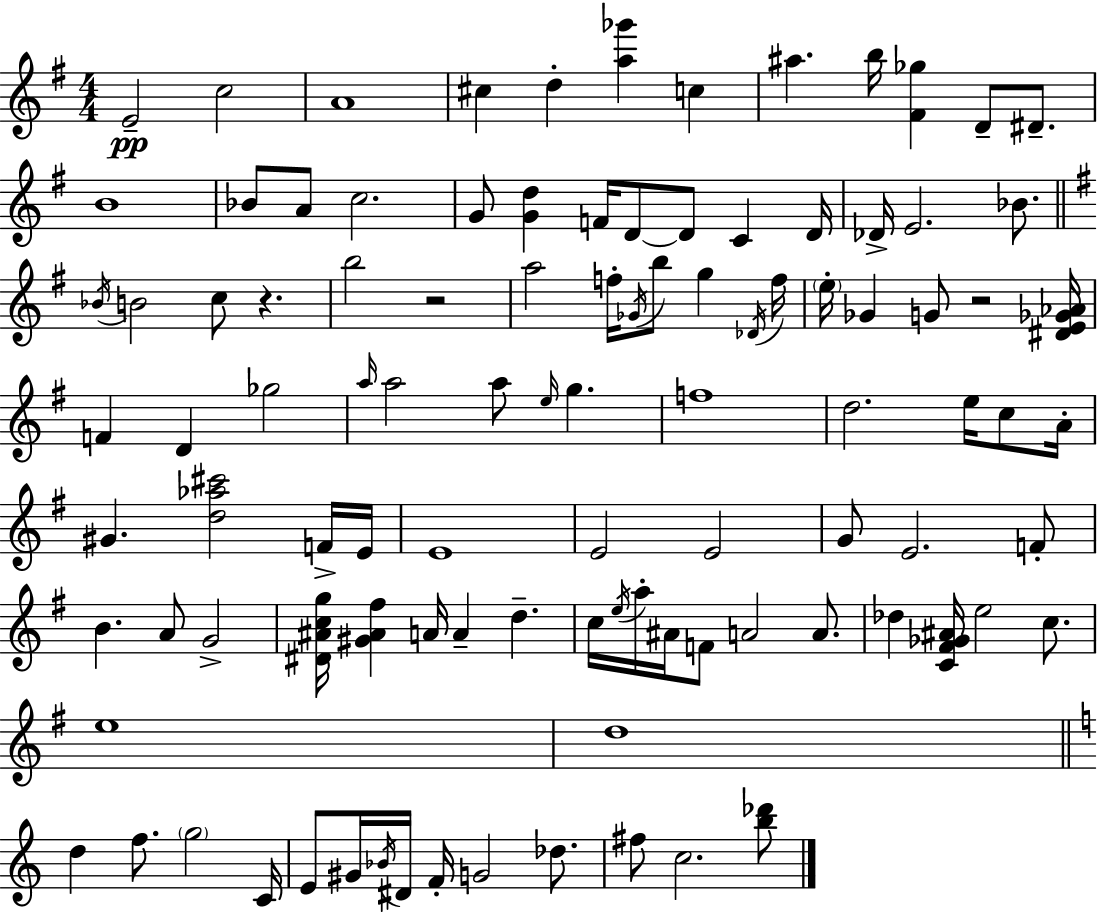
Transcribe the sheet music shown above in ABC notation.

X:1
T:
M:4/4
L:1/8
K:G
!pp!!tenuto!E4 c4 | A8 | ^c2 .d2 [a_g']2 =c2 | ^a3 b/2 [F_g]2 !tenuto!D !tenuto!^D3/2 |
B8 | _B A c6 | G [Gd]2 =F/2 D- D C2 D/2 | !accent!_D/2 E6 _B3/2 ||
K:G
{/_B/2} =B4 c z3 | b4 z4 | a4 .=f/2 {/_G/2} b =g2 {/_D/2} =f/2 | .e/2 _G2 =G z4 [^DE_G_A]/2 |
=F2 D2 _g4 | {a/2} a4 a {e/2} g3 | =f8 | d6 e/2 c .A/2 |
^G3 [d_a^c']4 !accent!=F/2 E/2 | E8 | E4 E4 | G E6 .=F |
B3 A !accent!G4 | [^D^Acg]/2 [^G^Af]2 =A/2 !tenuto!=A2 !tenuto!=d3 | c/2 {/e/2} .a/2 ^A/2 =F =A4 =A3/2 | _d2 [CF_G^A]/2 e4 c3/2 |
e8 | d8 ||
K:C
d2 f3/2 g4 C/2 | E ^G/2 {/_B/2} ^D/2 .F/2 =G4 _d3/2 | ^f c6 [b_d'] |]